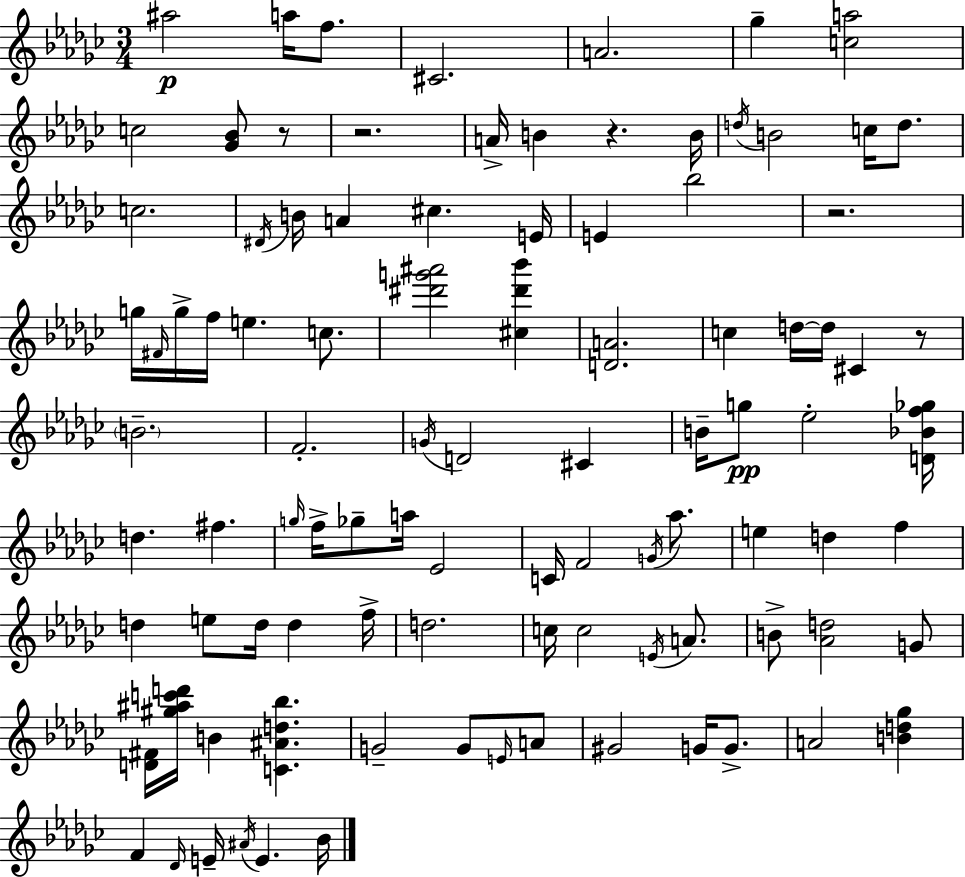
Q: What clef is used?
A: treble